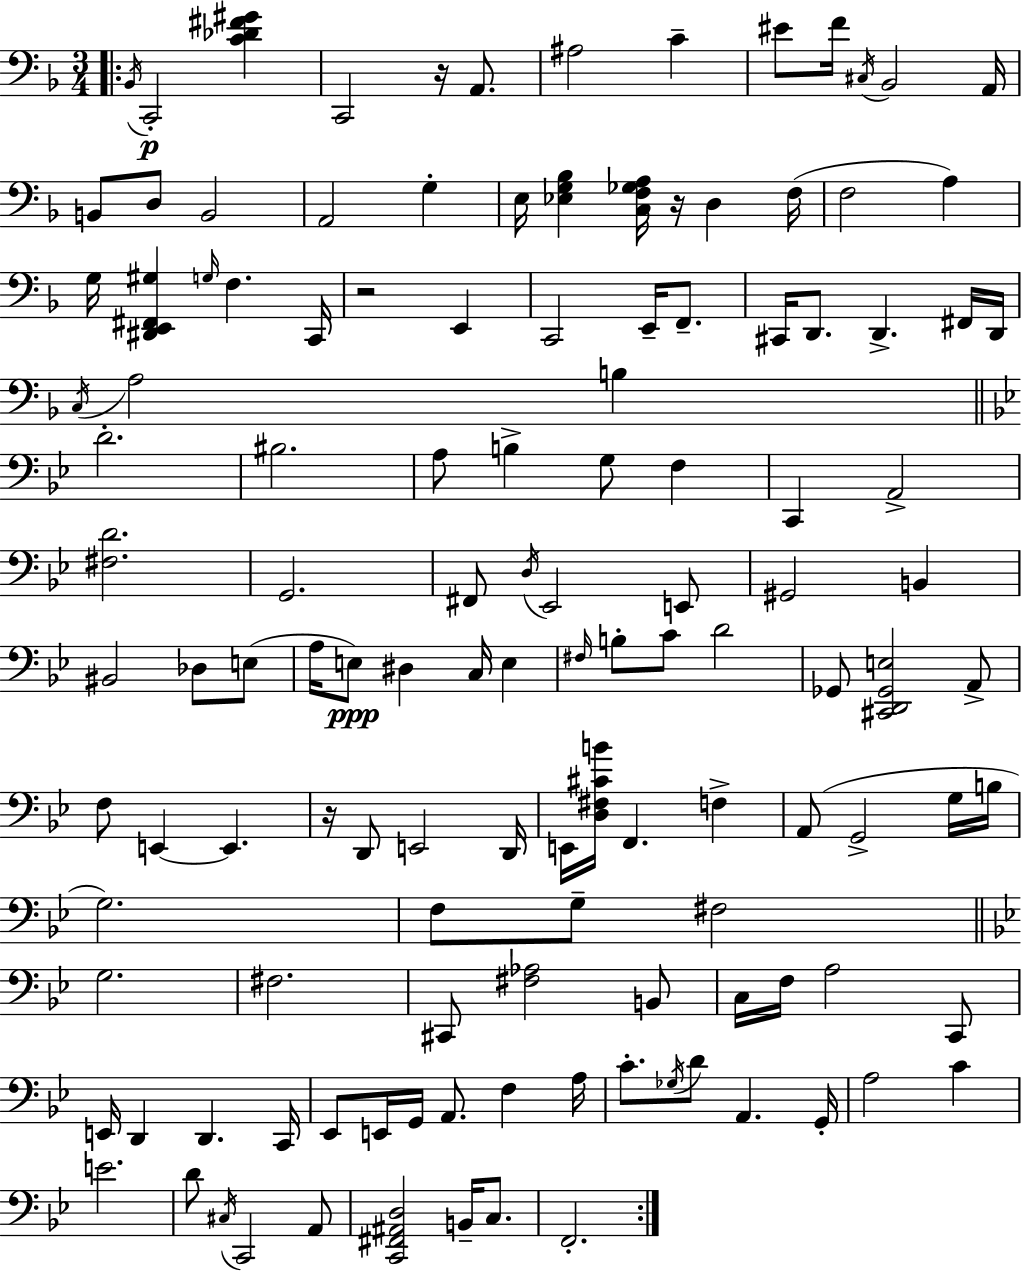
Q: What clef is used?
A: bass